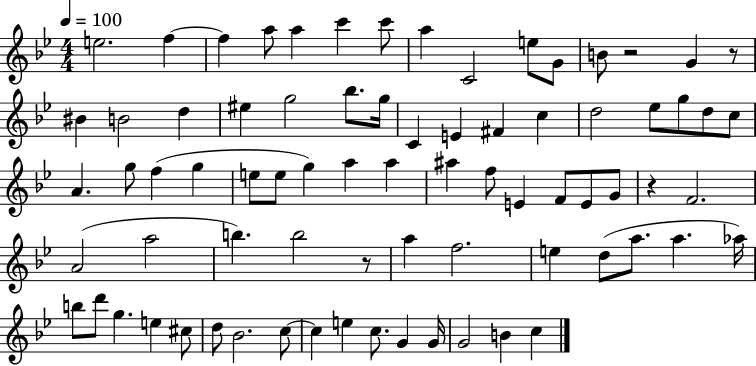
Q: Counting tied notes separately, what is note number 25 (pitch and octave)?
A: D5